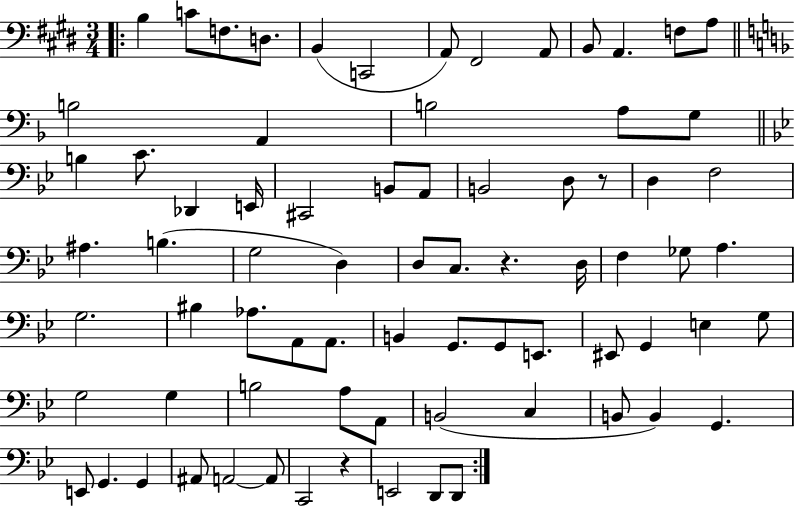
B3/q C4/e F3/e. D3/e. B2/q C2/h A2/e F#2/h A2/e B2/e A2/q. F3/e A3/e B3/h A2/q B3/h A3/e G3/e B3/q C4/e. Db2/q E2/s C#2/h B2/e A2/e B2/h D3/e R/e D3/q F3/h A#3/q. B3/q. G3/h D3/q D3/e C3/e. R/q. D3/s F3/q Gb3/e A3/q. G3/h. B#3/q Ab3/e. A2/e A2/e. B2/q G2/e. G2/e E2/e. E#2/e G2/q E3/q G3/e G3/h G3/q B3/h A3/e A2/e B2/h C3/q B2/e B2/q G2/q. E2/e G2/q. G2/q A#2/e A2/h A2/e C2/h R/q E2/h D2/e D2/e